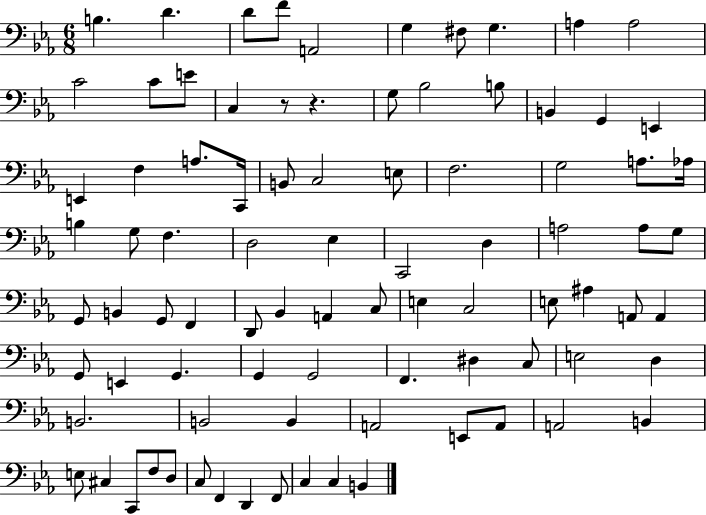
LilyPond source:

{
  \clef bass
  \numericTimeSignature
  \time 6/8
  \key ees \major
  b4. d'4. | d'8 f'8 a,2 | g4 fis8 g4. | a4 a2 | \break c'2 c'8 e'8 | c4 r8 r4. | g8 bes2 b8 | b,4 g,4 e,4 | \break e,4 f4 a8. c,16 | b,8 c2 e8 | f2. | g2 a8. aes16 | \break b4 g8 f4. | d2 ees4 | c,2 d4 | a2 a8 g8 | \break g,8 b,4 g,8 f,4 | d,8 bes,4 a,4 c8 | e4 c2 | e8 ais4 a,8 a,4 | \break g,8 e,4 g,4. | g,4 g,2 | f,4. dis4 c8 | e2 d4 | \break b,2. | b,2 b,4 | a,2 e,8 a,8 | a,2 b,4 | \break e8 cis4 c,8 f8 d8 | c8 f,4 d,4 f,8 | c4 c4 b,4 | \bar "|."
}